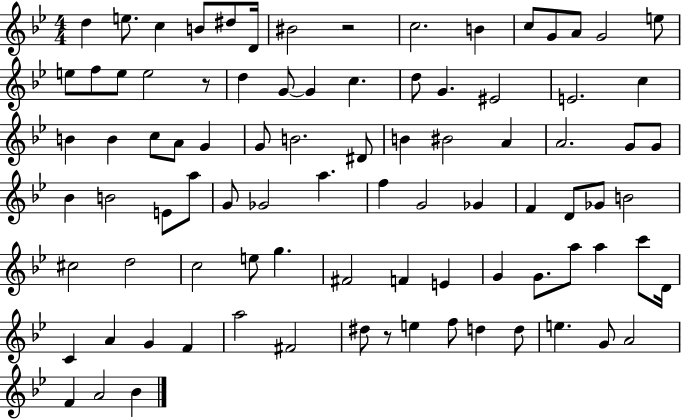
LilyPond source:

{
  \clef treble
  \numericTimeSignature
  \time 4/4
  \key bes \major
  d''4 e''8. c''4 b'8 dis''8 d'16 | bis'2 r2 | c''2. b'4 | c''8 g'8 a'8 g'2 e''8 | \break e''8 f''8 e''8 e''2 r8 | d''4 g'8~ g'4 c''4. | d''8 g'4. eis'2 | e'2. c''4 | \break b'4 b'4 c''8 a'8 g'4 | g'8 b'2. dis'8 | b'4 bis'2 a'4 | a'2. g'8 g'8 | \break bes'4 b'2 e'8 a''8 | g'8 ges'2 a''4. | f''4 g'2 ges'4 | f'4 d'8 ges'8 b'2 | \break cis''2 d''2 | c''2 e''8 g''4. | fis'2 f'4 e'4 | g'4 g'8. a''8 a''4 c'''8 d'16 | \break c'4 a'4 g'4 f'4 | a''2 fis'2 | dis''8 r8 e''4 f''8 d''4 d''8 | e''4. g'8 a'2 | \break f'4 a'2 bes'4 | \bar "|."
}